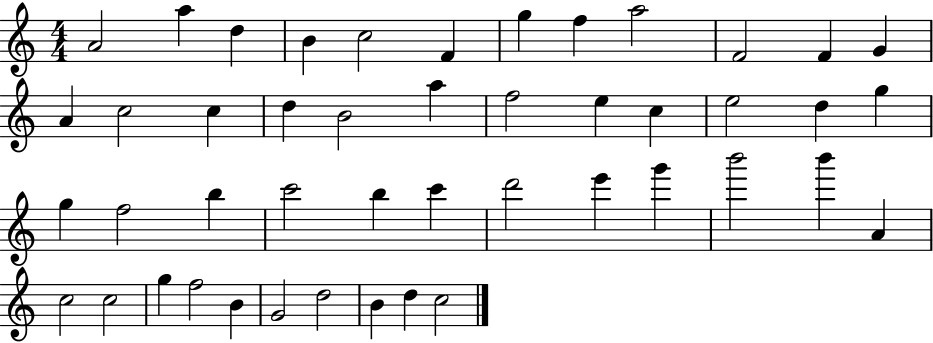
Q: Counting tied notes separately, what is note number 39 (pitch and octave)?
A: G5